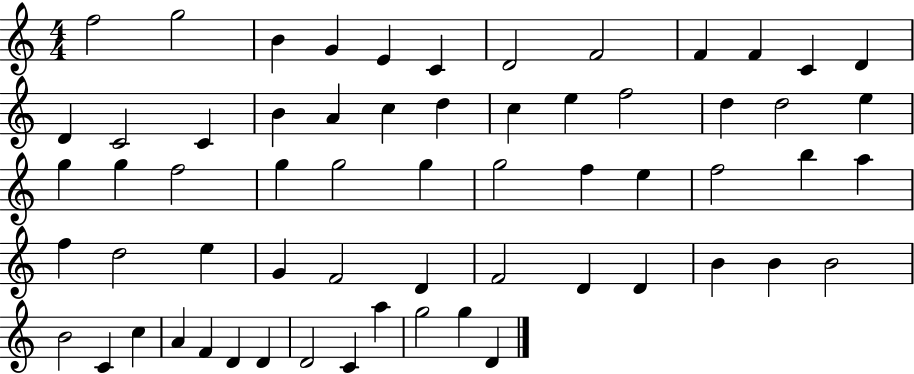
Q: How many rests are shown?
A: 0